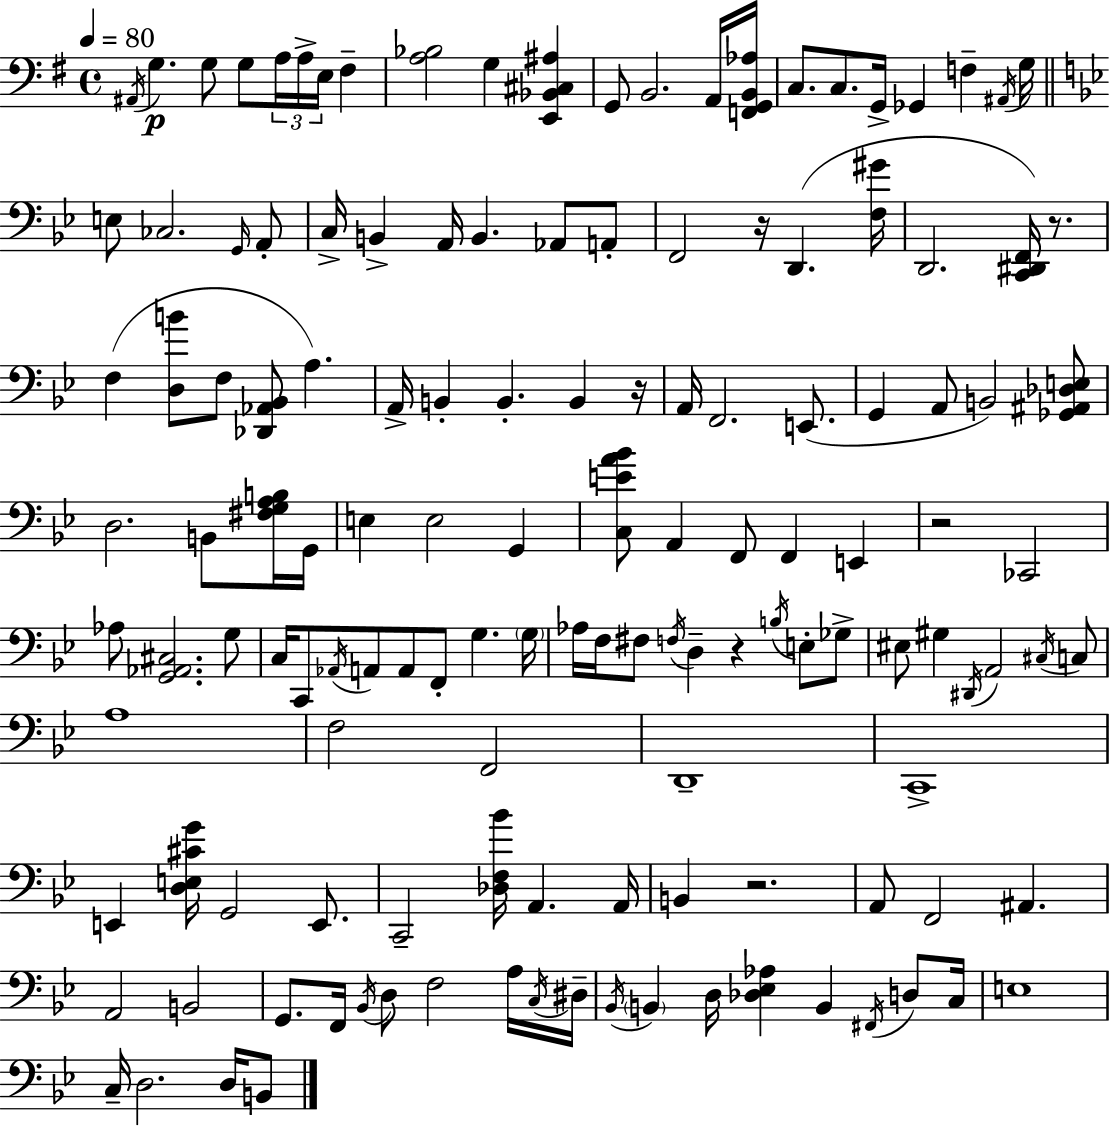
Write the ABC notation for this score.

X:1
T:
M:C
L:1/8
Q:1/4=80
K:G clef=bass
{/^A,,/2} !p!G,3 G, G, (3=A,/2 !accent!=A,/2 E,/2 !tenuto!F,2 | [A,_B,]4 G,2 [E,,_B,,^C,^A,]2 | G,, B,,6 A,,/2 [=F,,G,,B,,_A,]/2 | C,3/2 C,3/2 !accent!G,,/2 _G,,2 !tenuto!=F,2 {/^A,,/2} =G,/2 ||
K:Gm clef=bass
=E, _C,6 {G,,/2} .A,, | !accent!C,/2 !accent!=B,,2 A,,/2 =B,,3 _A,, .=A,, | F,,4 z/2 (D,,3 [F,^G]/2 | D,,6 [C,,^D,,F,,]/2) z3/2 |
(F,2 [D,=B] F, [_D,,_A,,_B,,] =A,3) | !accent!A,,/2 .=B,,2 .=B,,3 =B,,2 z/2 | A,,/2 F,,6 (=E,,3/2 | G,,2 A,, =B,,4) [_G,,^A,,_D,=E,] |
D,6 =B,, [^F,G,A,=B,]/2 G,,/2 | =E,2 =E,4 G,,2 | [C,=EAB] A,,2 F,, F,,2 =E,,2 | z4 _C,,4 |
_A, [G,,_A,,^C,]6 G, | C,/2 C,, {/_A,,/2} =A,, =A,, .F,, G,3 G,/2 | _A,/2 F,/2 ^F, {/=F,/2} !tenuto!D,2 z2 {/=B,/2} .=E, !accent!_G, | ^E, ^G,2 {/^D,,/2} A,,4 {/^C,/2} =C, |
A,8 | F,4 F,,4 | !tenuto!D,,8 | !accent!C,,8 |
=E,,2 [D,=E,^CG]/2 G,,4 =E,,3/2 | !tenuto!C,,4 [_D,F,B]/2 A,,3 A,,/2 | =B,,2 z6 | A,, F,,4 ^A,,3 |
A,,4 =B,,4 | G,,3/2 F,,/2 {/B,,/2} D, F,4 A,/2 {/C,/2} !tenuto!^D,/2 | {/B,,/2} =B,,2 D,/2 [_D,E,_A,]2 =B,,2 {/^F,,/2} =D, C,/2 | =E,8 |
!tenuto!C,/2 D,6 D,/2 =B,, |]